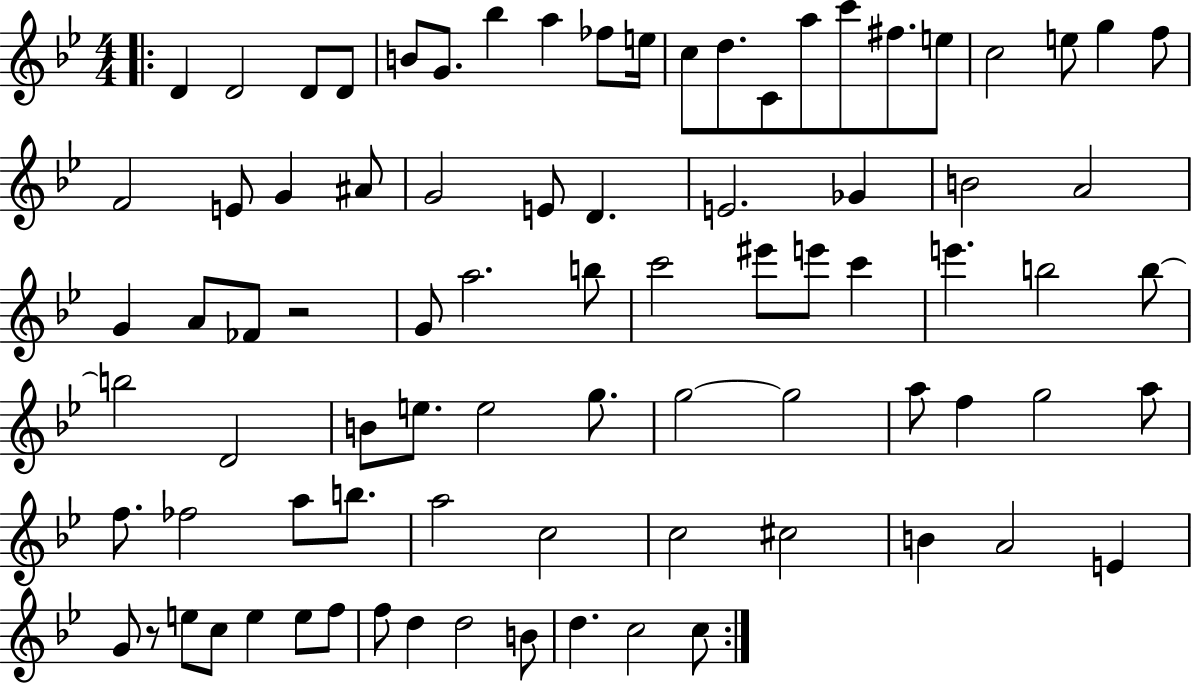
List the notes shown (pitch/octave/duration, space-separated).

D4/q D4/h D4/e D4/e B4/e G4/e. Bb5/q A5/q Fb5/e E5/s C5/e D5/e. C4/e A5/e C6/e F#5/e. E5/e C5/h E5/e G5/q F5/e F4/h E4/e G4/q A#4/e G4/h E4/e D4/q. E4/h. Gb4/q B4/h A4/h G4/q A4/e Fb4/e R/h G4/e A5/h. B5/e C6/h E#6/e E6/e C6/q E6/q. B5/h B5/e B5/h D4/h B4/e E5/e. E5/h G5/e. G5/h G5/h A5/e F5/q G5/h A5/e F5/e. Fb5/h A5/e B5/e. A5/h C5/h C5/h C#5/h B4/q A4/h E4/q G4/e R/e E5/e C5/e E5/q E5/e F5/e F5/e D5/q D5/h B4/e D5/q. C5/h C5/e